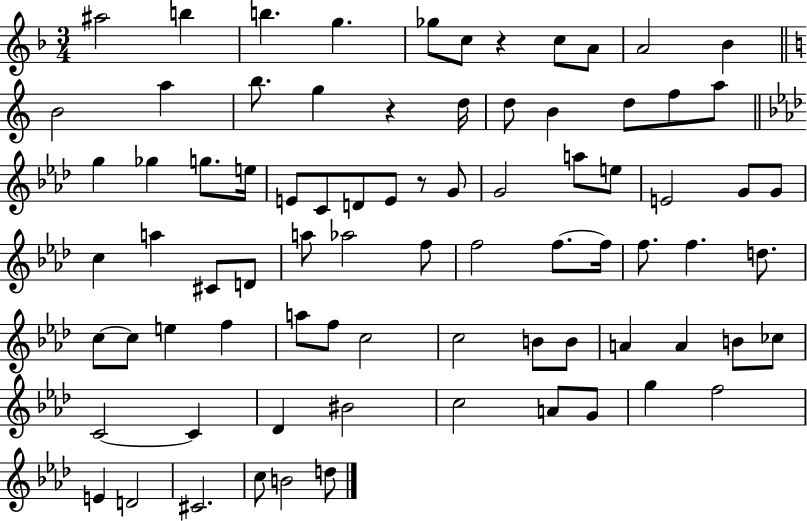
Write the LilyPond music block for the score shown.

{
  \clef treble
  \numericTimeSignature
  \time 3/4
  \key f \major
  ais''2 b''4 | b''4. g''4. | ges''8 c''8 r4 c''8 a'8 | a'2 bes'4 | \break \bar "||" \break \key a \minor b'2 a''4 | b''8. g''4 r4 d''16 | d''8 b'4 d''8 f''8 a''8 | \bar "||" \break \key f \minor g''4 ges''4 g''8. e''16 | e'8 c'8 d'8 e'8 r8 g'8 | g'2 a''8 e''8 | e'2 g'8 g'8 | \break c''4 a''4 cis'8 d'8 | a''8 aes''2 f''8 | f''2 f''8.~ f''16 | f''8. f''4. d''8. | \break c''8~ c''8 e''4 f''4 | a''8 f''8 c''2 | c''2 b'8 b'8 | a'4 a'4 b'8 ces''8 | \break c'2~ c'4 | des'4 bis'2 | c''2 a'8 g'8 | g''4 f''2 | \break e'4 d'2 | cis'2. | c''8 b'2 d''8 | \bar "|."
}